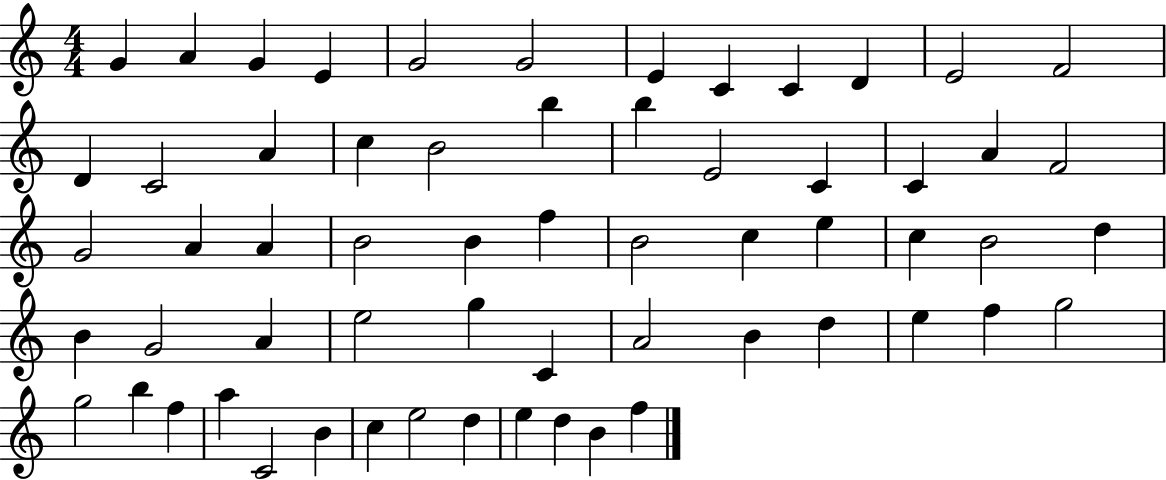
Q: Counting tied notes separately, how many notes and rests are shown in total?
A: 61